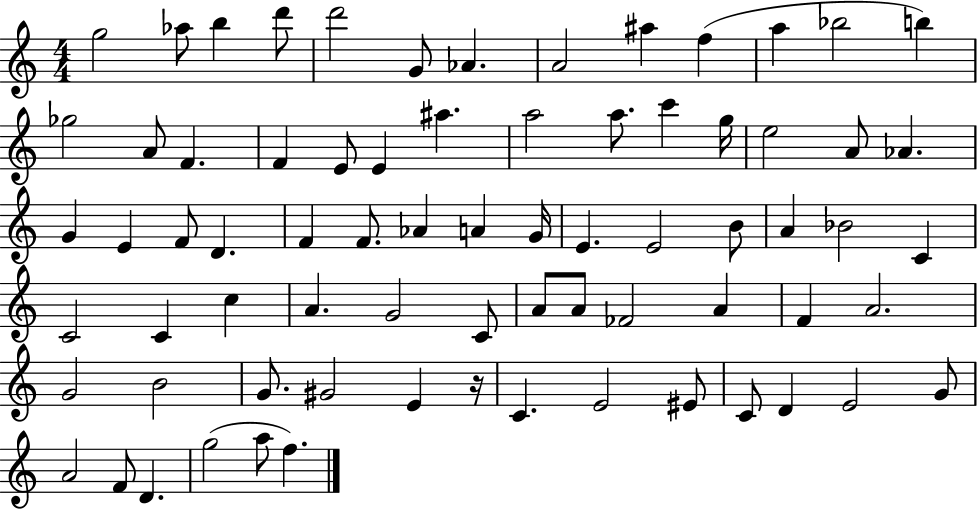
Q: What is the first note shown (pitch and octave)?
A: G5